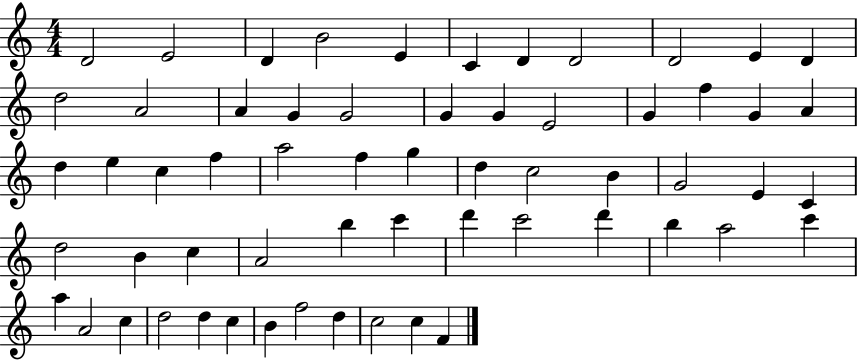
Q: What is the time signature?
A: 4/4